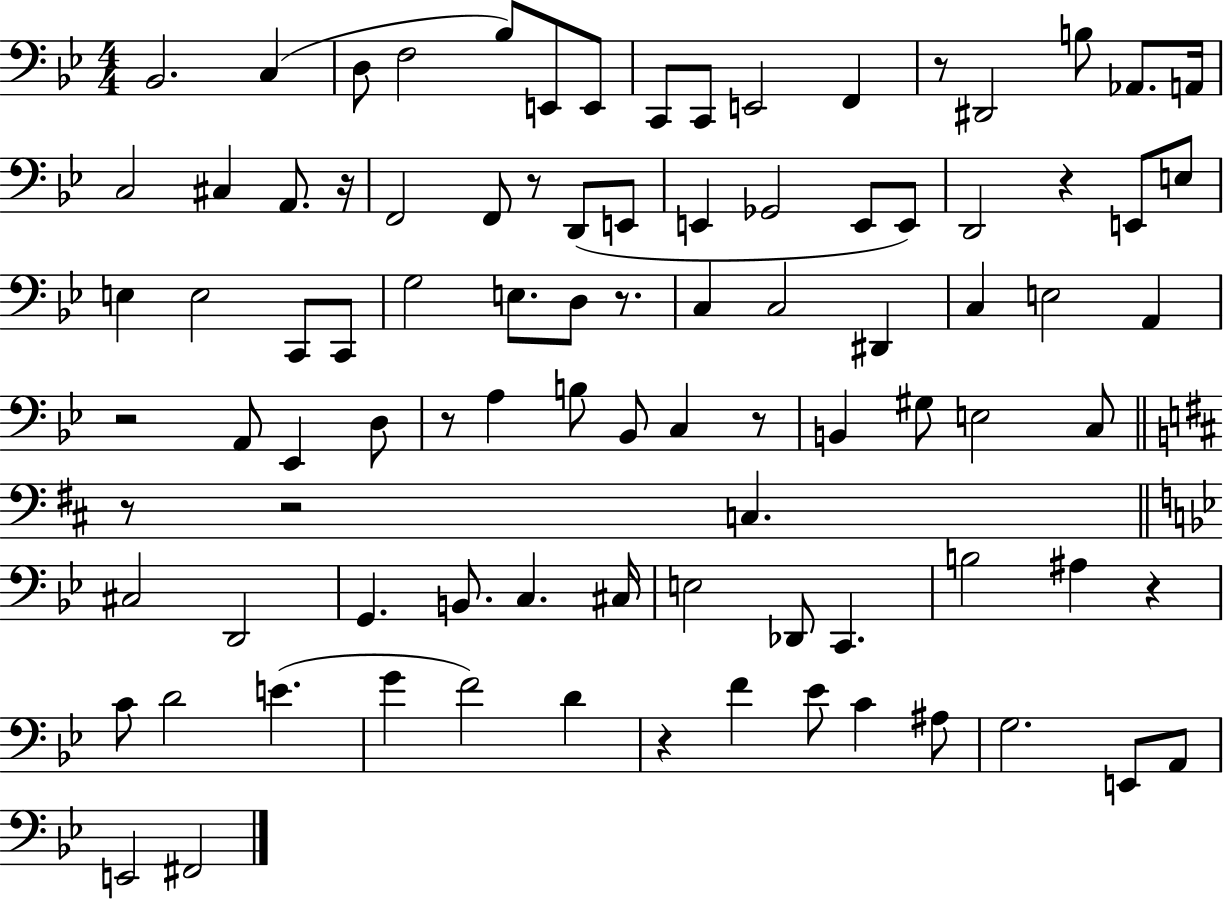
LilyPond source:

{
  \clef bass
  \numericTimeSignature
  \time 4/4
  \key bes \major
  bes,2. c4( | d8 f2 bes8) e,8 e,8 | c,8 c,8 e,2 f,4 | r8 dis,2 b8 aes,8. a,16 | \break c2 cis4 a,8. r16 | f,2 f,8 r8 d,8( e,8 | e,4 ges,2 e,8 e,8) | d,2 r4 e,8 e8 | \break e4 e2 c,8 c,8 | g2 e8. d8 r8. | c4 c2 dis,4 | c4 e2 a,4 | \break r2 a,8 ees,4 d8 | r8 a4 b8 bes,8 c4 r8 | b,4 gis8 e2 c8 | \bar "||" \break \key b \minor r8 r2 c4. | \bar "||" \break \key bes \major cis2 d,2 | g,4. b,8. c4. cis16 | e2 des,8 c,4. | b2 ais4 r4 | \break c'8 d'2 e'4.( | g'4 f'2) d'4 | r4 f'4 ees'8 c'4 ais8 | g2. e,8 a,8 | \break e,2 fis,2 | \bar "|."
}